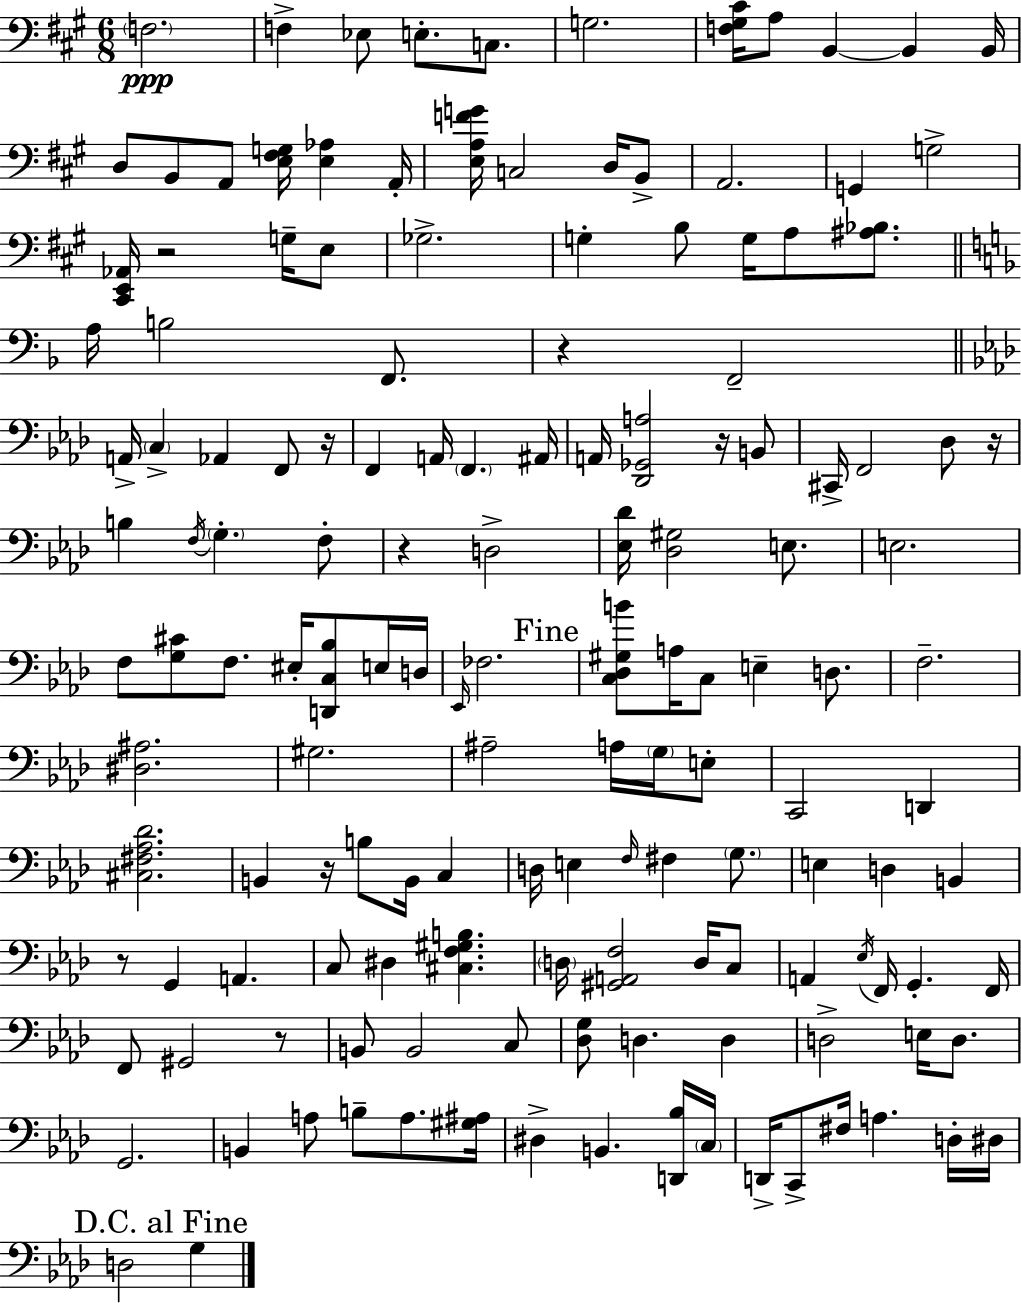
F3/h. F3/q Eb3/e E3/e. C3/e. G3/h. [F3,G#3,C#4]/s A3/e B2/q B2/q B2/s D3/e B2/e A2/e [E3,F#3,G3]/s [E3,Ab3]/q A2/s [E3,A3,F4,G4]/s C3/h D3/s B2/e A2/h. G2/q G3/h [C#2,E2,Ab2]/s R/h G3/s E3/e Gb3/h. G3/q B3/e G3/s A3/e [A#3,Bb3]/e. A3/s B3/h F2/e. R/q F2/h A2/s C3/q Ab2/q F2/e R/s F2/q A2/s F2/q. A#2/s A2/s [Db2,Gb2,A3]/h R/s B2/e C#2/s F2/h Db3/e R/s B3/q {F3/s} G3/q. F3/e R/q D3/h [Eb3,Db4]/s [Db3,G#3]/h E3/e. E3/h. F3/e [G3,C#4]/e F3/e. E#3/s [D2,C3,Bb3]/e E3/s D3/s {Eb2/s} Fb3/h. [C3,Db3,G#3,B4]/e A3/s C3/e E3/q D3/e. F3/h. [D#3,A#3]/h. G#3/h. A#3/h A3/s G3/s E3/e C2/h D2/q [C#3,F#3,Ab3,Db4]/h. B2/q R/s B3/e B2/s C3/q D3/s E3/q {F3/s} F#3/q G3/e. E3/q D3/q B2/q R/e G2/q A2/q. C3/e D#3/q [C#3,F3,G#3,B3]/q. D3/s [G#2,A2,F3]/h D3/s C3/e A2/q {Eb3/s} F2/s G2/q. F2/s F2/e G#2/h R/e B2/e B2/h C3/e [Db3,G3]/e D3/q. D3/q D3/h E3/s D3/e. G2/h. B2/q A3/e B3/e A3/e. [G#3,A#3]/s D#3/q B2/q. [D2,Bb3]/s C3/s D2/s C2/e F#3/s A3/q. D3/s D#3/s D3/h G3/q